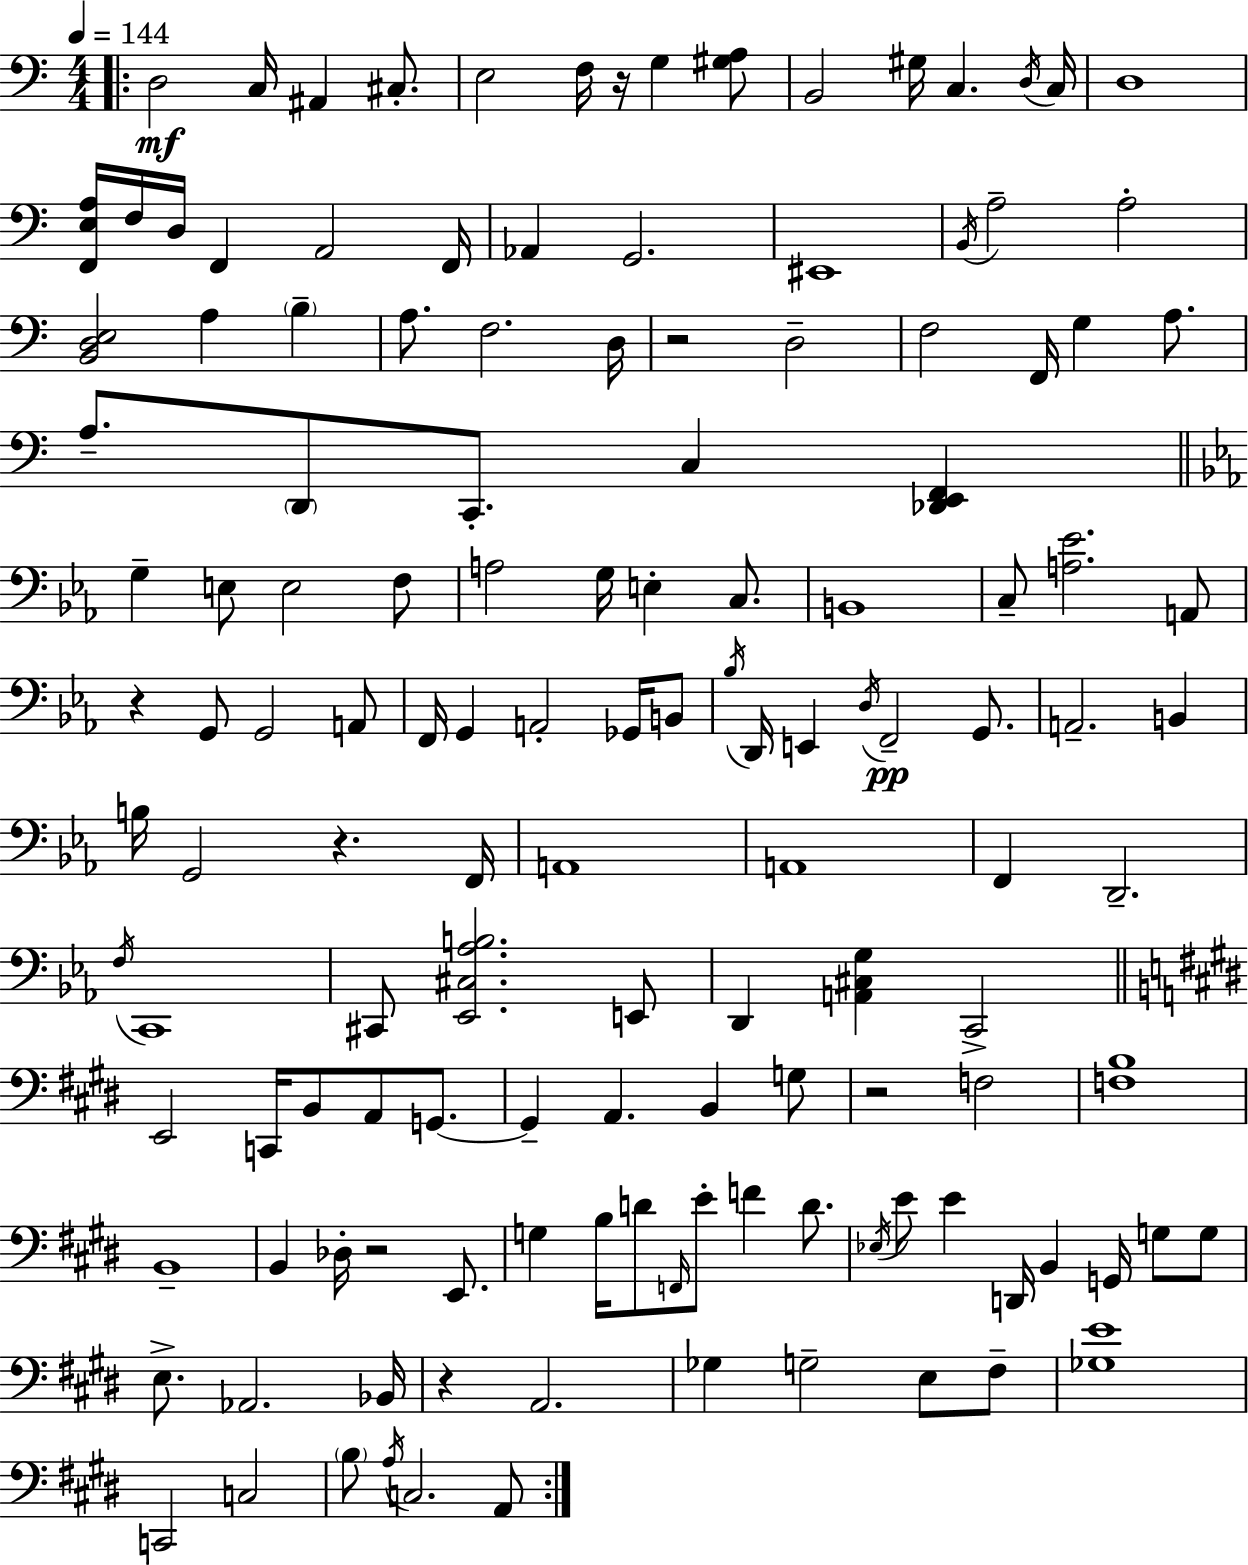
X:1
T:
M:4/4
L:1/8
Q:1/4=144
K:Am clef=bass
|: !mf!D,4 C,/2 ^A,,2 .^C,3/2 | E,4 F,/2 z/2 G,2 [^G,A,] | B,,4 ^G,/2 C,3 {/D,/2} C,/2 | D,8 |
[F,,E,A,]/2 F,/2 D,/2 F,,2 A,,4 F,,/2 | _A,,2 G,,6 | ^E,,8 | {/B,,/2} !tenuto!A,4 .A,4 |
[B,,D,E,]4 A,2 !tenuto!B,2 | A,3/2 F,6 D,/2 | z4 !tenuto!D,4 | F,4 F,,/2 G,2 A,3/2 |
!tenuto!A,3/2 D,, .C,,3/2 C,2 [_D,,E,,F,,]2 ||
K:Eb clef=bass
!tenuto!G,2 =E, =E,4 F, | =A,4 G,/2 .=E,2 C,3/2 | =B,,8 | !tenuto!C, [=A,E]6 =A,, |
z2 G,, G,,4 =A,, | F,,/2 G,,2 .=A,,4 _G,,/2 =B,, | {/B,/2} D,,/2 =E,,2 {/D,/2} !pp!!tenuto!F,,4 G,,3/2 | !tenuto!=A,,6 =B,,2 |
=B,/2 G,,4 z3 F,,/2 | =A,,8 | =A,,8 | F,,2 !tenuto!D,,6 |
{/F,/2} C,,8 | ^C,, [E,,^C,A,=B,]6 =E,, | D,,2 [=A,,^C,G,]2 !accent!=C,,4 ||
K:E clef=bass
E,,4 =C,,/2 B,, A,, =G,,3/2- | !tenuto!=G,,2 A,,3 B,,2 =G, | z4 =F,4 | [=F,B,]8 |
!tenuto!B,,8 | B,,2 ._D,/2 z4 E,,3/2 | =G,2 B,/2 =D {=F,,/2} .E =F2 =D3/2 | {/_E,/2} =E =E2 =D,,/2 B,,2 =G,,/2 =G, =G, |
!accent!E,3/2 _A,,6 _B,,/2 | z2 A,,6 | _G,2 !tenuto!=G,4 E, !tenuto!F, | [_G,E]8 |
=C,,4 =C,4 | B, {/A,/2} =C,6 A,, :|